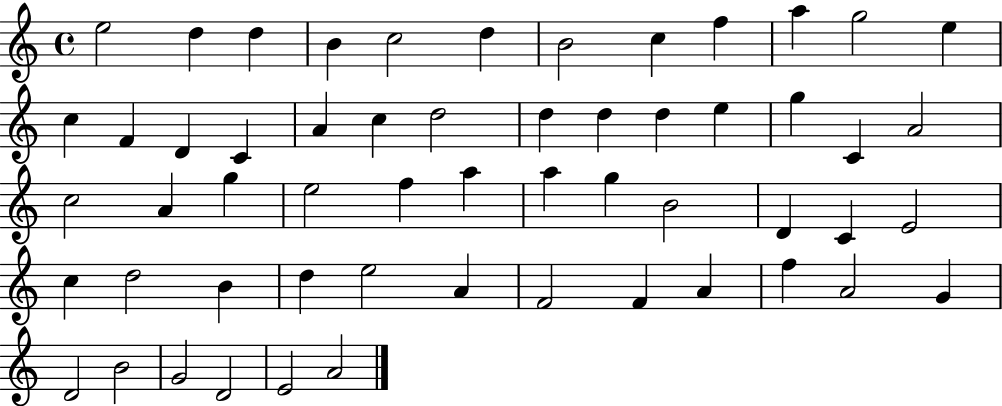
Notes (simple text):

E5/h D5/q D5/q B4/q C5/h D5/q B4/h C5/q F5/q A5/q G5/h E5/q C5/q F4/q D4/q C4/q A4/q C5/q D5/h D5/q D5/q D5/q E5/q G5/q C4/q A4/h C5/h A4/q G5/q E5/h F5/q A5/q A5/q G5/q B4/h D4/q C4/q E4/h C5/q D5/h B4/q D5/q E5/h A4/q F4/h F4/q A4/q F5/q A4/h G4/q D4/h B4/h G4/h D4/h E4/h A4/h